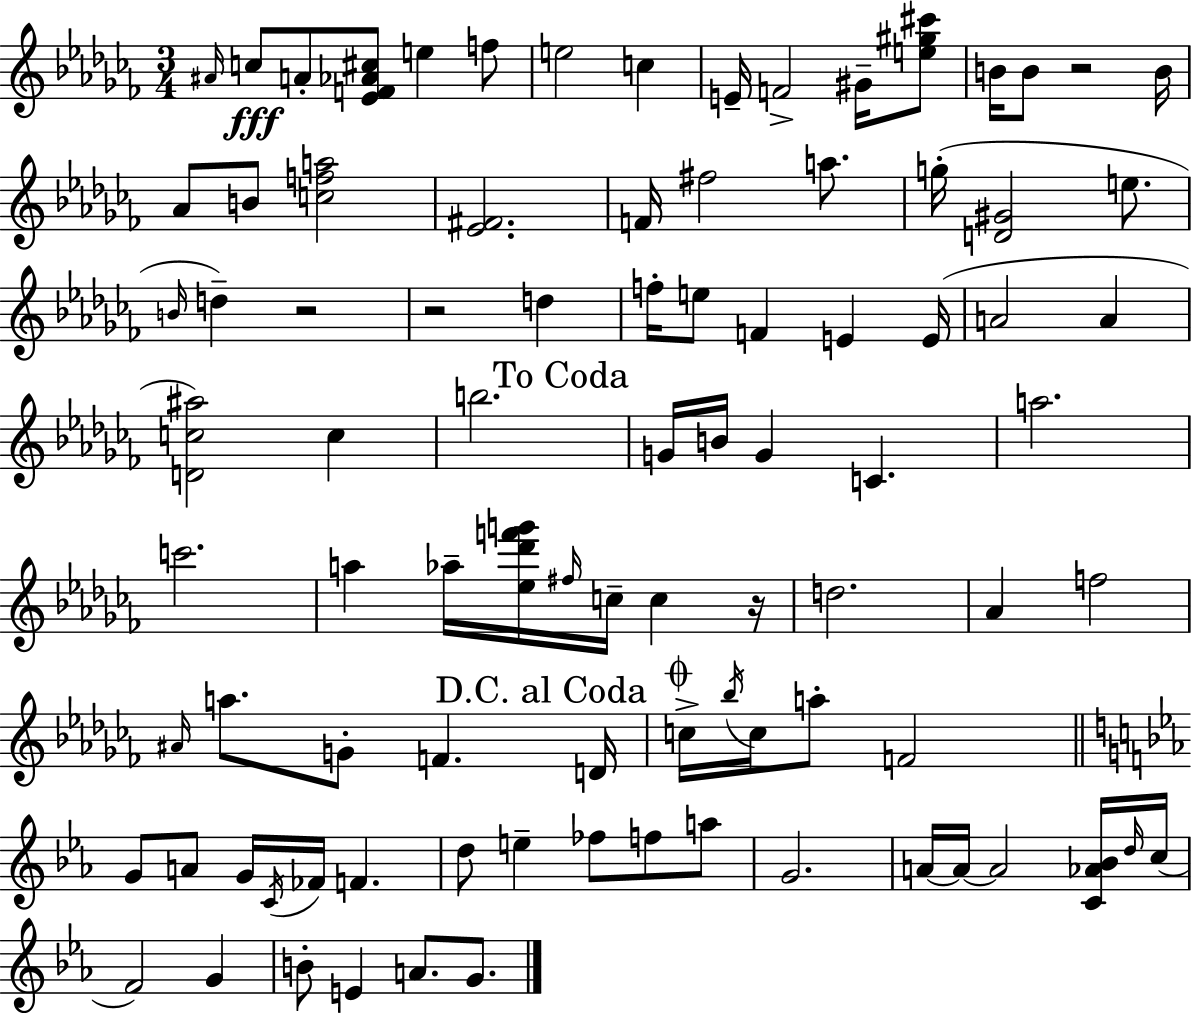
{
  \clef treble
  \numericTimeSignature
  \time 3/4
  \key aes \minor
  \grace { ais'16 }\fff c''8 a'8-. <ees' f' aes' cis''>8 e''4 f''8 | e''2 c''4 | e'16-- f'2-> gis'16-- <e'' gis'' cis'''>8 | b'16 b'8 r2 b'16 | \break aes'8 b'8 <c'' f'' a''>2 | <ees' fis'>2. | f'16 fis''2 a''8. | g''16-.( <d' gis'>2 e''8. | \break \grace { b'16 }) d''4-- r2 | r2 d''4 | f''16-. e''8 f'4 e'4 e'16( | a'2 a'4 | \break <d' c'' ais''>2) c''4 | b''2. | \once \override Score.RehearsalMark.break-visibility = #begin-of-line-invisible \once \override Score.RehearsalMark.self-alignment-X = #RIGHT \mark "To Coda" g'16 b'16 g'4 c'4. | a''2. | \break c'''2. | a''4 aes''16-- <ees'' des''' f''' g'''>16 \grace { fis''16 } c''16-- c''4 r16 | d''2. | aes'4 f''2 | \break \grace { ais'16 } a''8. g'8-. f'4. d'16 | \once \override Score.RehearsalMark.break-visibility = #begin-of-line-invisible \once \override Score.RehearsalMark.self-alignment-X = #RIGHT \mark "D.C. al Coda" <>^\markup { \musicglyph "scripts.coda" } c''16-> \acciaccatura { bes''16 } c''16 a''8-. f'2 | \bar "||" \break \key c \minor g'8 a'8 g'16 \acciaccatura { c'16 } fes'16 f'4. | d''8 e''4-- fes''8 f''8 a''8 | g'2. | a'16~ a'16~ a'2 <c' aes' bes'>16 \grace { d''16 }( c''16 | \break f'2) g'4 | b'8-. e'4 a'8. g'8. | \bar "|."
}